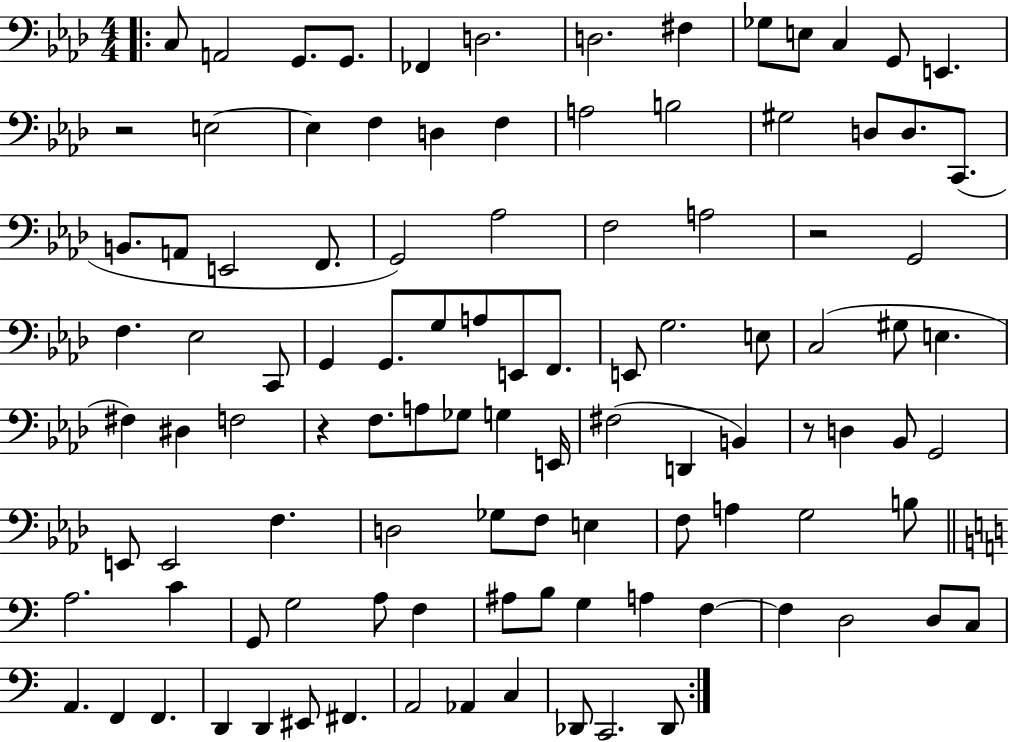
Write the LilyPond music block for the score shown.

{
  \clef bass
  \numericTimeSignature
  \time 4/4
  \key aes \major
  \repeat volta 2 { \bar ".|:" c8 a,2 g,8. g,8. | fes,4 d2. | d2. fis4 | ges8 e8 c4 g,8 e,4. | \break r2 e2~ | e4 f4 d4 f4 | a2 b2 | gis2 d8 d8. c,8.( | \break b,8. a,8 e,2 f,8. | g,2) aes2 | f2 a2 | r2 g,2 | \break f4. ees2 c,8 | g,4 g,8. g8 a8 e,8 f,8. | e,8 g2. e8 | c2( gis8 e4. | \break fis4) dis4 f2 | r4 f8. a8 ges8 g4 e,16 | fis2( d,4 b,4) | r8 d4 bes,8 g,2 | \break e,8 e,2 f4. | d2 ges8 f8 e4 | f8 a4 g2 b8 | \bar "||" \break \key c \major a2. c'4 | g,8 g2 a8 f4 | ais8 b8 g4 a4 f4~ | f4 d2 d8 c8 | \break a,4. f,4 f,4. | d,4 d,4 eis,8 fis,4. | a,2 aes,4 c4 | des,8 c,2. des,8 | \break }
}